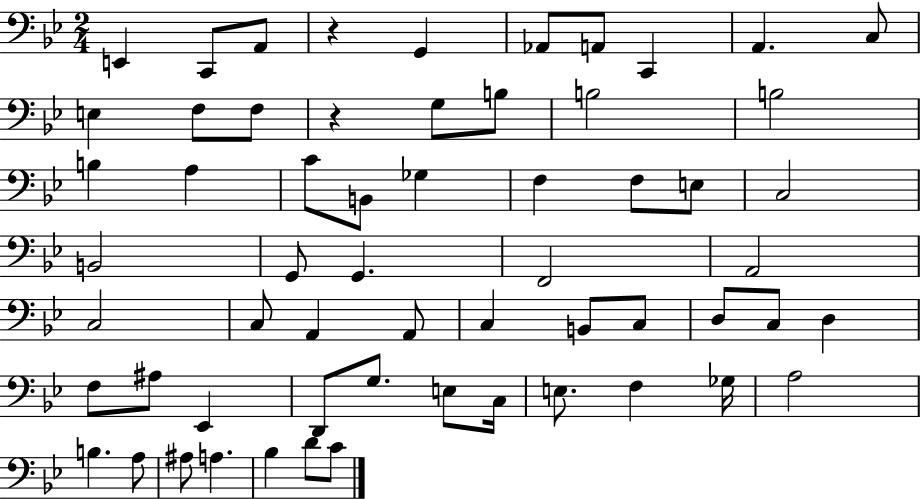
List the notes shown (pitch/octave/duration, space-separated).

E2/q C2/e A2/e R/q G2/q Ab2/e A2/e C2/q A2/q. C3/e E3/q F3/e F3/e R/q G3/e B3/e B3/h B3/h B3/q A3/q C4/e B2/e Gb3/q F3/q F3/e E3/e C3/h B2/h G2/e G2/q. F2/h A2/h C3/h C3/e A2/q A2/e C3/q B2/e C3/e D3/e C3/e D3/q F3/e A#3/e Eb2/q D2/e G3/e. E3/e C3/s E3/e. F3/q Gb3/s A3/h B3/q. A3/e A#3/e A3/q. Bb3/q D4/e C4/e